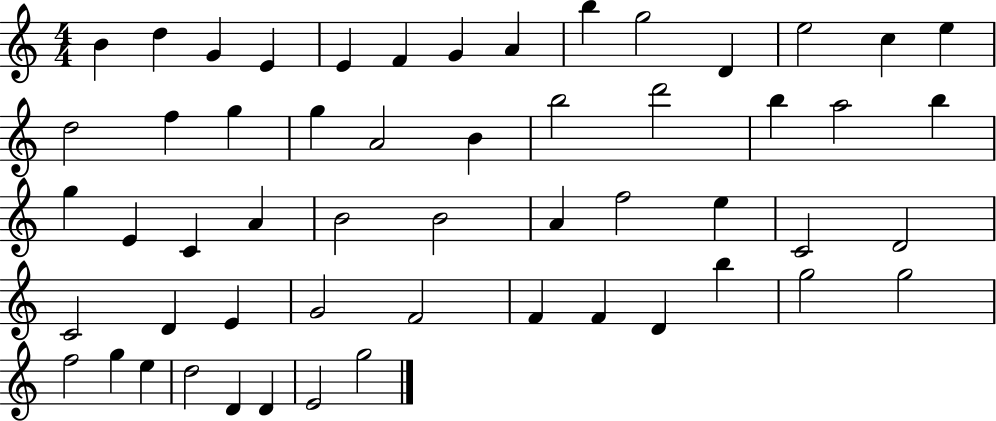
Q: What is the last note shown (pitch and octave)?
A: G5